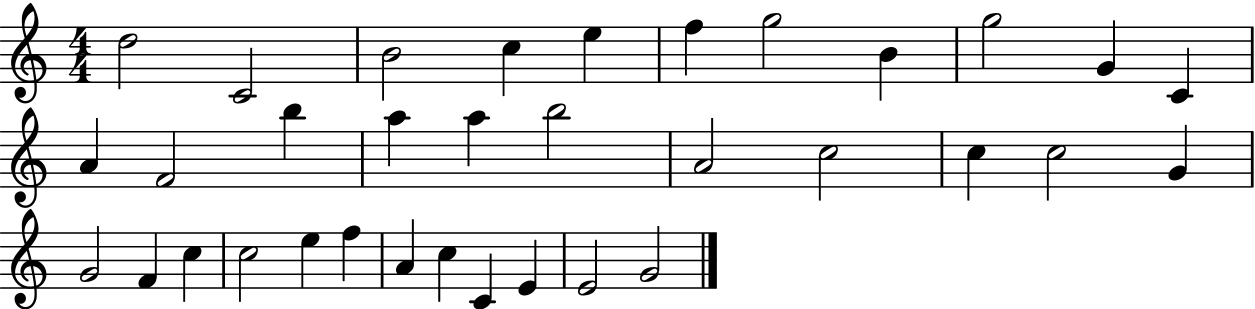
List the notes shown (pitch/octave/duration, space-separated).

D5/h C4/h B4/h C5/q E5/q F5/q G5/h B4/q G5/h G4/q C4/q A4/q F4/h B5/q A5/q A5/q B5/h A4/h C5/h C5/q C5/h G4/q G4/h F4/q C5/q C5/h E5/q F5/q A4/q C5/q C4/q E4/q E4/h G4/h